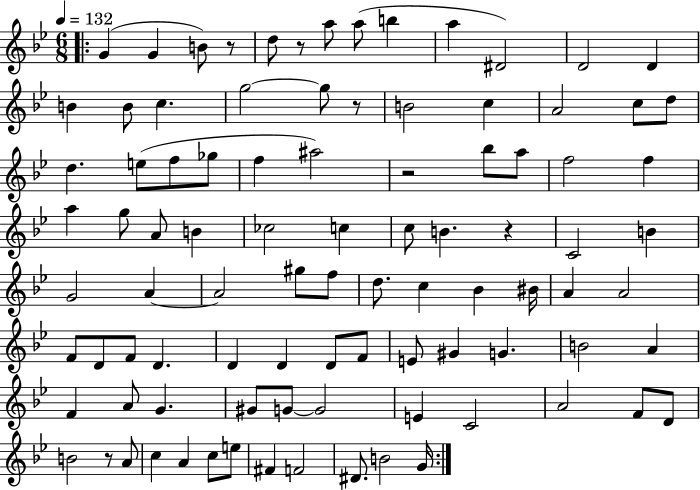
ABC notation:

X:1
T:
M:6/8
L:1/8
Q:1/4=132
K:Bb
|: (G2 G2 =B) z | d z a (a =b2 | a2 ^D4) | D4 D2 |
=B2 =B c3 | g4- g z | =B4 c2 | A4 c d |
d3 (=e f _g | f2 ^a4) | z4 b a | f4 f2 |
a2 g A =B2 | _c4 =c2 | c =B3 z2 | C4 =B2 |
G4 A2- | A4 ^g f | d3/2 c2 B2 ^B/2 | A2 A4 |
F D F D3 | D2 D2 D F | =E ^G2 =G3 | =B4 A2 |
F2 A G3 | ^G =G- =G4 | =E2 C4 | A4 F D |
=B4 z A | c2 A2 c =e | ^F2 =F4 | ^D3/2 =B4 G/2 :|